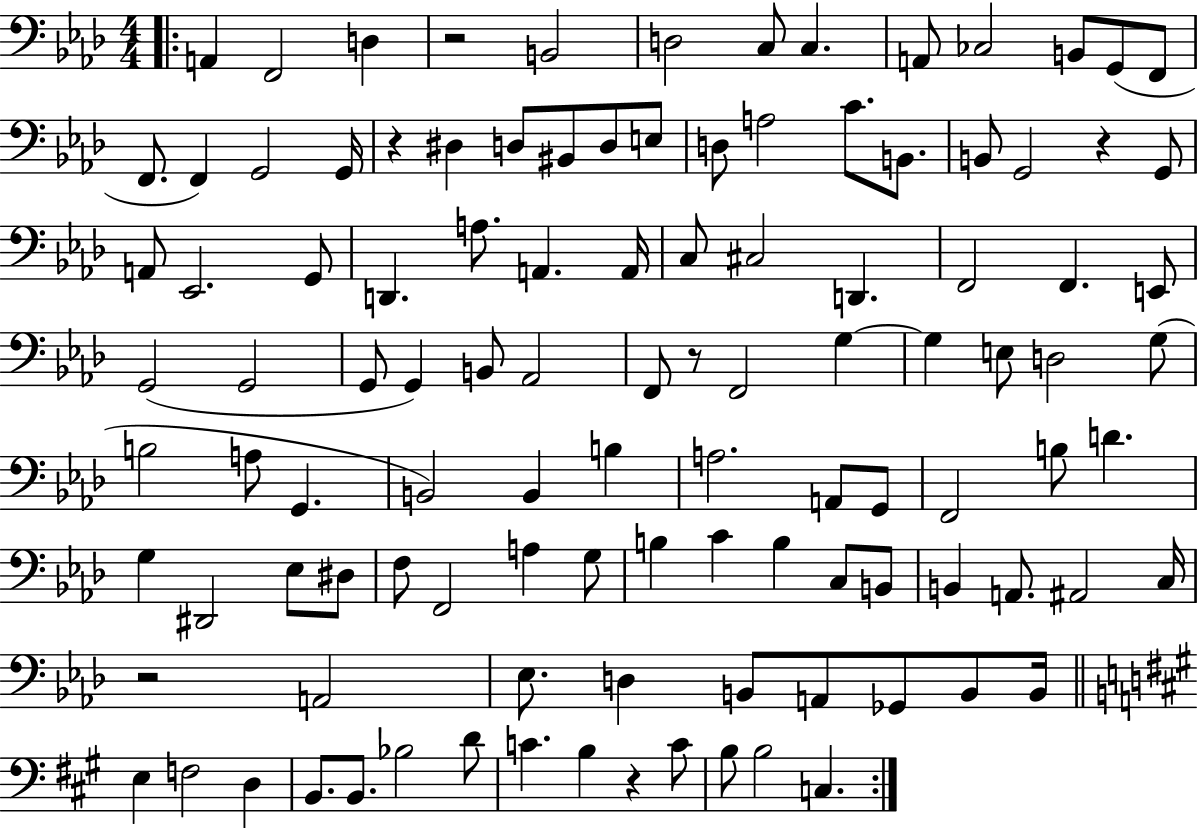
A2/q F2/h D3/q R/h B2/h D3/h C3/e C3/q. A2/e Cb3/h B2/e G2/e F2/e F2/e. F2/q G2/h G2/s R/q D#3/q D3/e B#2/e D3/e E3/e D3/e A3/h C4/e. B2/e. B2/e G2/h R/q G2/e A2/e Eb2/h. G2/e D2/q. A3/e. A2/q. A2/s C3/e C#3/h D2/q. F2/h F2/q. E2/e G2/h G2/h G2/e G2/q B2/e Ab2/h F2/e R/e F2/h G3/q G3/q E3/e D3/h G3/e B3/h A3/e G2/q. B2/h B2/q B3/q A3/h. A2/e G2/e F2/h B3/e D4/q. G3/q D#2/h Eb3/e D#3/e F3/e F2/h A3/q G3/e B3/q C4/q B3/q C3/e B2/e B2/q A2/e. A#2/h C3/s R/h A2/h Eb3/e. D3/q B2/e A2/e Gb2/e B2/e B2/s E3/q F3/h D3/q B2/e. B2/e. Bb3/h D4/e C4/q. B3/q R/q C4/e B3/e B3/h C3/q.